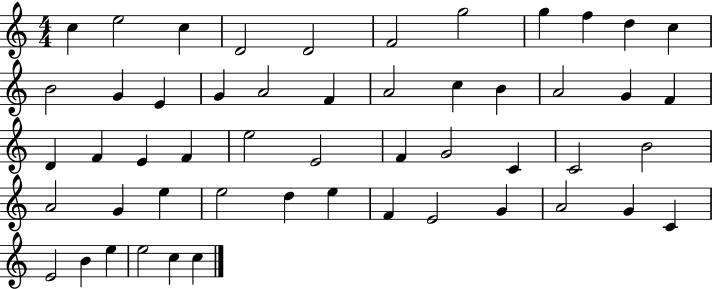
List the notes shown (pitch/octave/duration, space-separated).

C5/q E5/h C5/q D4/h D4/h F4/h G5/h G5/q F5/q D5/q C5/q B4/h G4/q E4/q G4/q A4/h F4/q A4/h C5/q B4/q A4/h G4/q F4/q D4/q F4/q E4/q F4/q E5/h E4/h F4/q G4/h C4/q C4/h B4/h A4/h G4/q E5/q E5/h D5/q E5/q F4/q E4/h G4/q A4/h G4/q C4/q E4/h B4/q E5/q E5/h C5/q C5/q